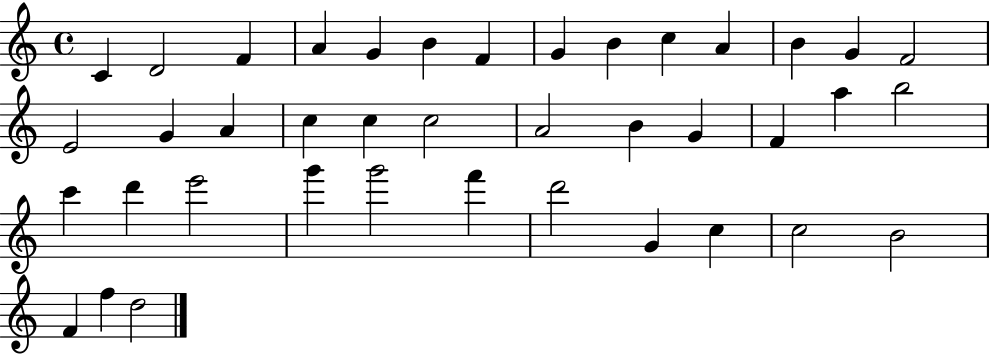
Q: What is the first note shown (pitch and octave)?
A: C4